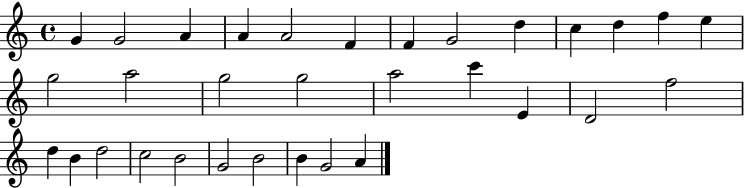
X:1
T:
M:C
L:1/8
K:C
G2 G4 A2 | A2 A4 F2 | F2 G4 d2 | c2 d2 f2 e2 |
g4 a4 | g4 g4 | a4 c'2 E2 | D4 f4 |
d2 B2 d4 | c4 B4 | G4 B4 | B2 G4 A2 |]